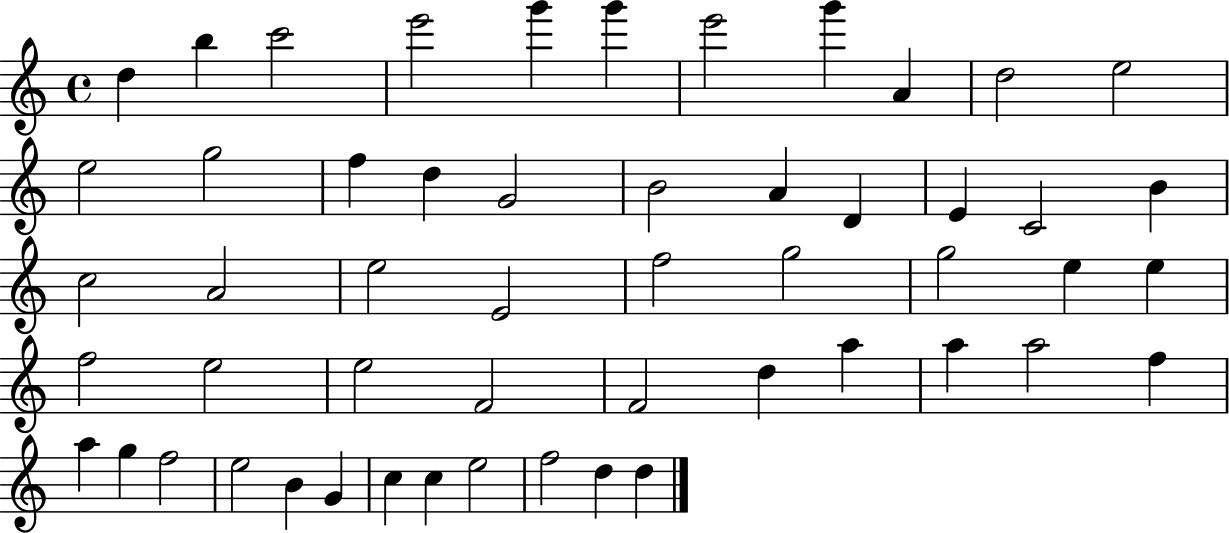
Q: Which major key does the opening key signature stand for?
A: C major